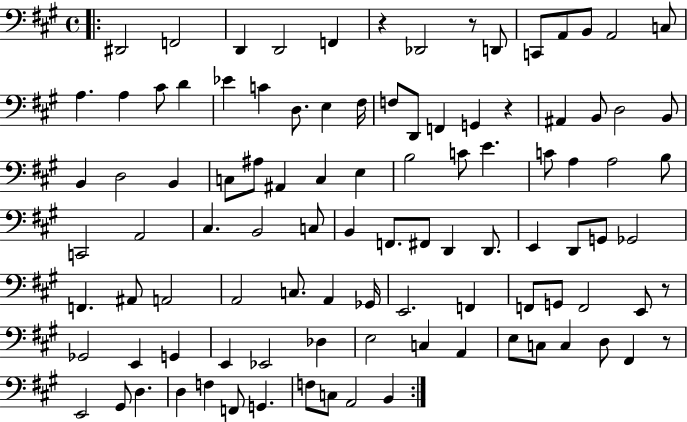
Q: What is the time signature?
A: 4/4